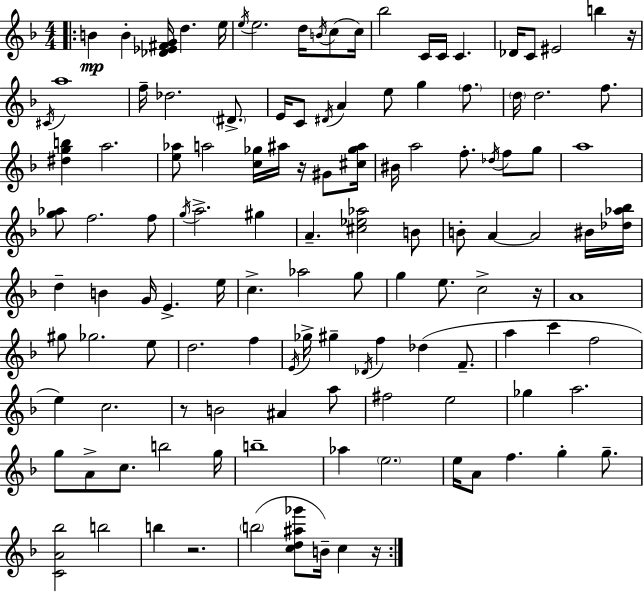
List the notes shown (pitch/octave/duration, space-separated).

B4/q B4/q [Db4,Eb4,F#4,G4]/s D5/q. E5/s {E5/s} E5/h. D5/s {B4/s} C5/e C5/s Bb5/h C4/s C4/s C4/q. Db4/s C4/e E#4/h B5/q R/s {C#4/s} A5/w F5/s Db5/h. D#4/e. E4/s C4/e {D#4/s} A4/q E5/e G5/q F5/e. D5/s D5/h. F5/e. [D#5,G5,B5]/q A5/h. [E5,Ab5]/e A5/h [C5,Gb5]/s A#5/s R/s G#4/e [C#5,Gb5,A#5]/s B#4/s A5/h F5/e. {Db5/s} F5/e G5/e A5/w [G5,Ab5]/e F5/h. F5/e {G5/s} A5/h. G#5/q A4/q. [C#5,Eb5,Ab5]/h B4/e B4/e A4/q A4/h B#4/s [Db5,Ab5,Bb5]/s D5/q B4/q G4/s E4/q. E5/s C5/q. Ab5/h G5/e G5/q E5/e. C5/h R/s A4/w G#5/e Gb5/h. E5/e D5/h. F5/q {E4/s} Gb5/s G#5/q {Db4/s} F5/q Db5/q F4/e. A5/q C6/q F5/h E5/q C5/h. R/e B4/h A#4/q A5/e F#5/h E5/h Gb5/q A5/h. G5/e A4/e C5/e. B5/h G5/s B5/w Ab5/q E5/h. E5/s A4/e F5/q. G5/q G5/e. [C4,A4,Bb5]/h B5/h B5/q R/h. B5/h [C5,D5,A#5,Gb6]/e B4/s C5/q R/s